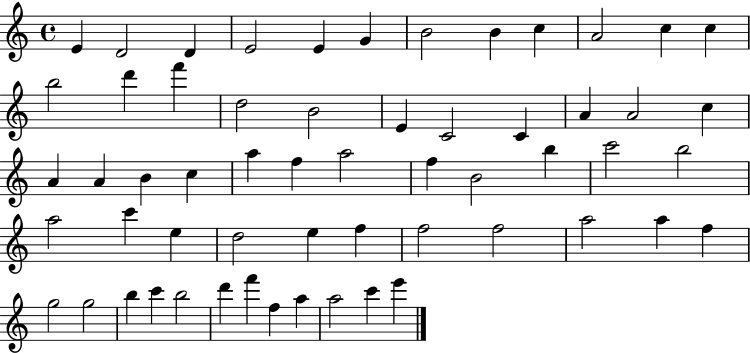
X:1
T:
M:C
L:1/8
K:C
E2 D4 D2 | E4 E2 G2 | B4 B2 c2 | A4 c2 c2 |
b4 d'2 f'2 | d4 B4 | E2 C4 C2 | A2 A4 c2 |
A2 A2 B2 c2 | a2 f2 a4 | f2 B4 b2 | c'4 b4 |
a4 c'2 e2 | d4 e2 f2 | f4 f4 | a4 a2 f2 |
g4 g4 | b2 c'2 b4 | d'2 f'2 f2 a2 | a4 c'2 e'2 |]